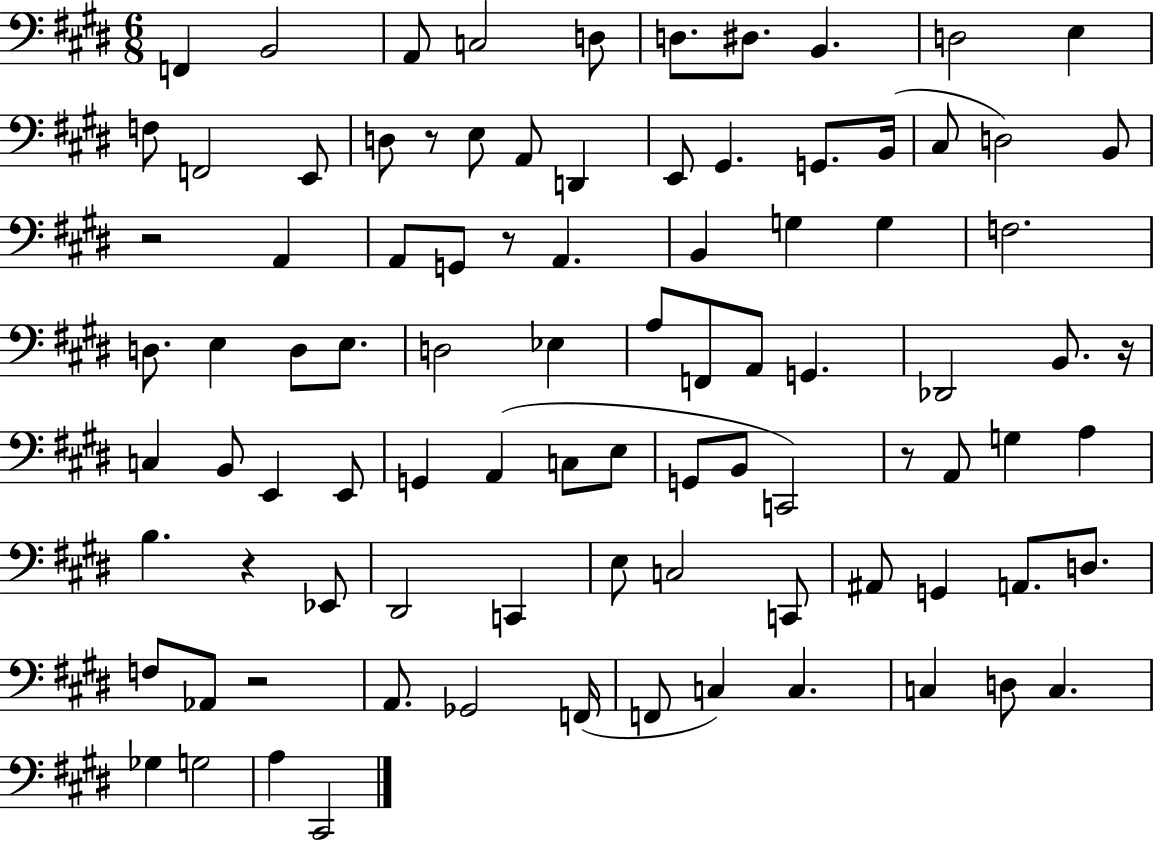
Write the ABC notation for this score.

X:1
T:
M:6/8
L:1/8
K:E clef=bass
=F,,2 B,,4 | A,, =C,4 =D, | =D,3/2 ^D,3/2 B,,3 | =D,4 E,2 |
=F, =F,,4 E,, | =D, z E, A,, =D,,2 | E,, G,,3 =G,,3/2 (B,,/2 | C, =D,4) B,, |
z4 A,,2 | A,, =G,, z A,,3 | B,,2 =G,2 =G,2 | =F,6 |
=D,3/2 E,2 =D, E,3/2 | =D,4 _E,2 | A, =F,, A,, =G,,3 | _D,,4 B,,3/2 z/2 |
=C,2 B,, E,,2 E,, | =G,,2 (A,,2 =C, E, | =G,, B,, =C,,4) | z A,, =G,2 A,2 |
B,3 z2 _E,, | D,,4 =C,,2 | E, =C,4 =C,, | ^A,, =G,,2 =A,,3/2 =D,3/2 |
=F, _A,, z4 | A,,3/2 _G,,4 (=F,,/2 | =F,, =C,2) =C,3 | =C,2 =D, =C,3 |
_G,2 =G,4 | A,2 C,,4 |]